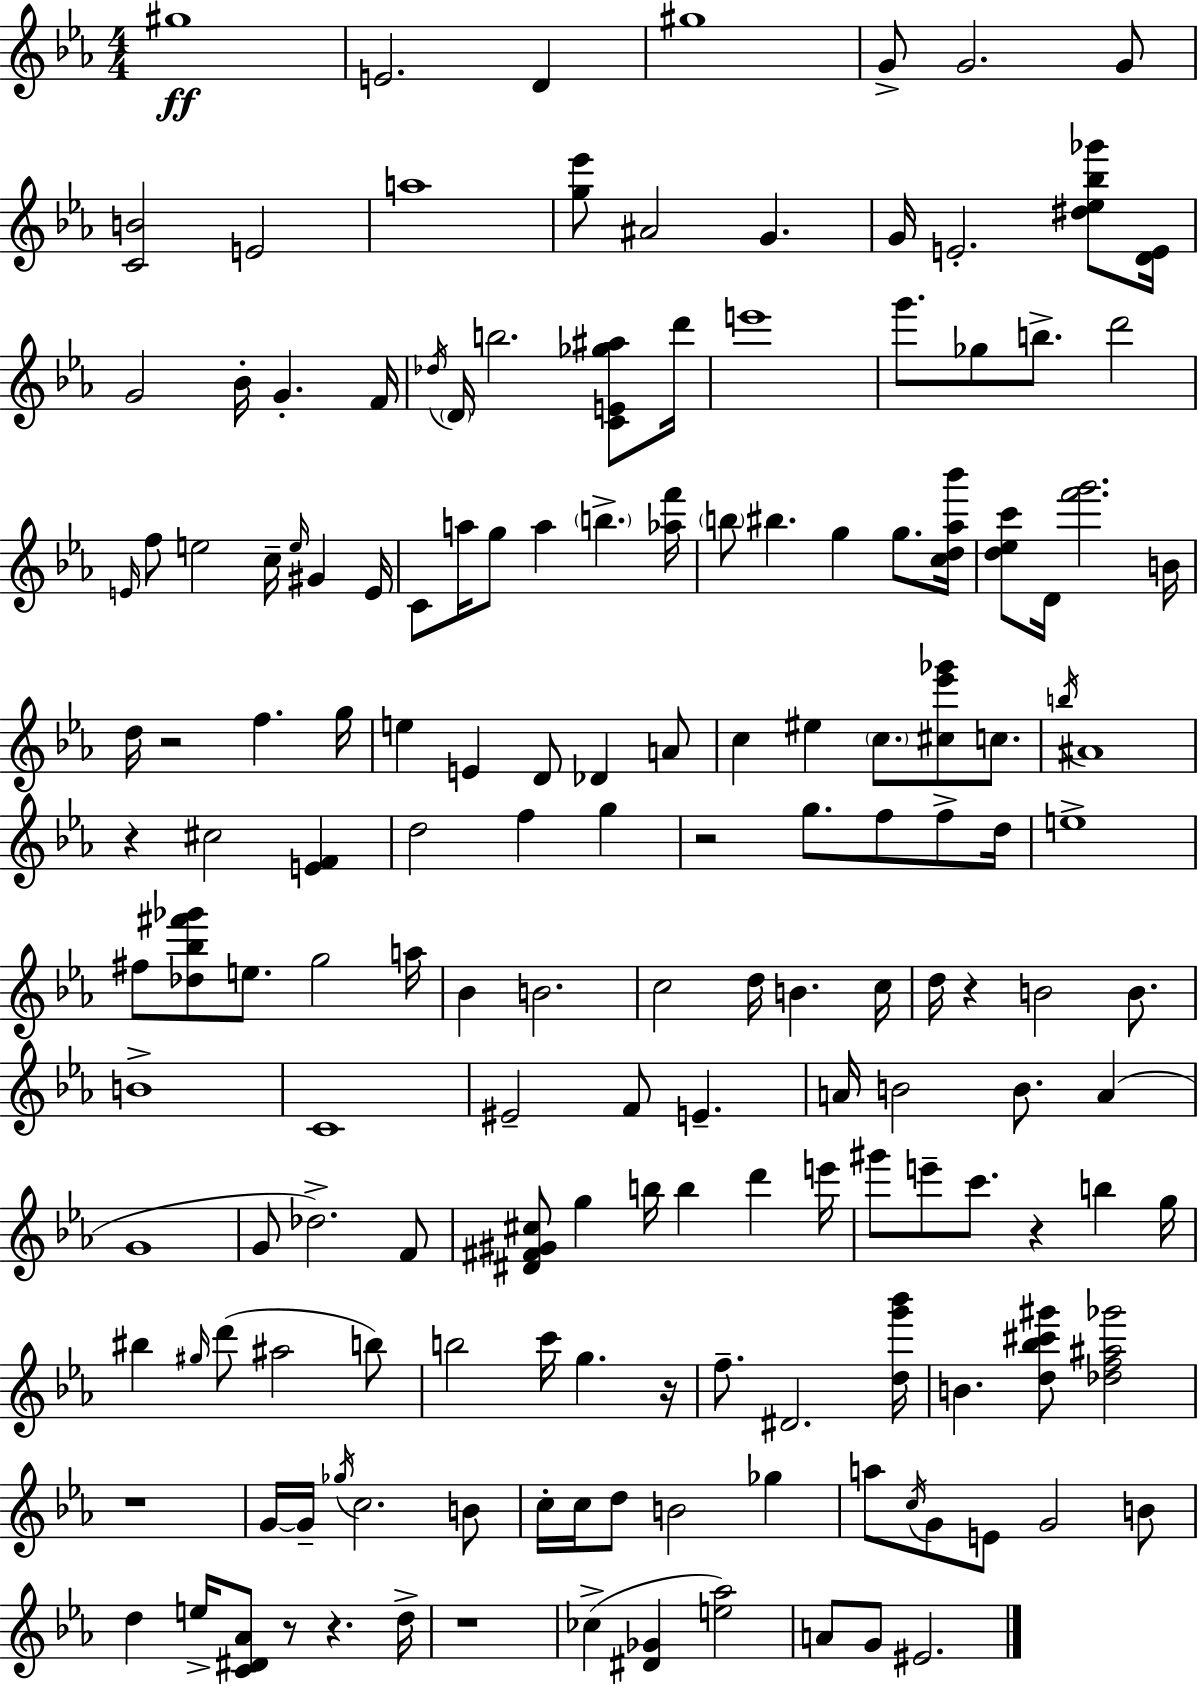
G#5/w E4/h. D4/q G#5/w G4/e G4/h. G4/e [C4,B4]/h E4/h A5/w [G5,Eb6]/e A#4/h G4/q. G4/s E4/h. [D#5,Eb5,Bb5,Gb6]/e [D4,E4]/s G4/h Bb4/s G4/q. F4/s {Db5/s} D4/s B5/h. [C4,E4,Gb5,A#5]/e D6/s E6/w G6/e. Gb5/e B5/e. D6/h {E4/s} F5/e E5/h C5/s {E5/s} G#4/q E4/s C4/e A5/s G5/e A5/q B5/q. [Ab5,F6]/s B5/e B#5/q. G5/q G5/e. [C5,D5,Ab5,Bb6]/s [D5,Eb5,C6]/e D4/s [F6,G6]/h. B4/s D5/s R/h F5/q. G5/s E5/q E4/q D4/e Db4/q A4/e C5/q E#5/q C5/e. [C#5,Eb6,Gb6]/e C5/e. {B5/s} A#4/w R/q C#5/h [E4,F4]/q D5/h F5/q G5/q R/h G5/e. F5/e F5/e D5/s E5/w F#5/e [Db5,Bb5,F#6,Gb6]/e E5/e. G5/h A5/s Bb4/q B4/h. C5/h D5/s B4/q. C5/s D5/s R/q B4/h B4/e. B4/w C4/w E#4/h F4/e E4/q. A4/s B4/h B4/e. A4/q G4/w G4/e Db5/h. F4/e [D#4,F#4,G#4,C#5]/e G5/q B5/s B5/q D6/q E6/s G#6/e E6/e C6/e. R/q B5/q G5/s B#5/q {G#5/s} D6/e A#5/h B5/e B5/h C6/s G5/q. R/s F5/e. D#4/h. [D5,G6,Bb6]/s B4/q. [D5,Bb5,C#6,G#6]/e [Db5,F5,A#5,Gb6]/h R/w G4/s G4/s {Gb5/s} C5/h. B4/e C5/s C5/s D5/e B4/h Gb5/q A5/e {C5/s} G4/e E4/e G4/h B4/e D5/q E5/s [C4,D#4,Ab4]/e R/e R/q. D5/s R/w Cb5/q [D#4,Gb4]/q [E5,Ab5]/h A4/e G4/e E#4/h.